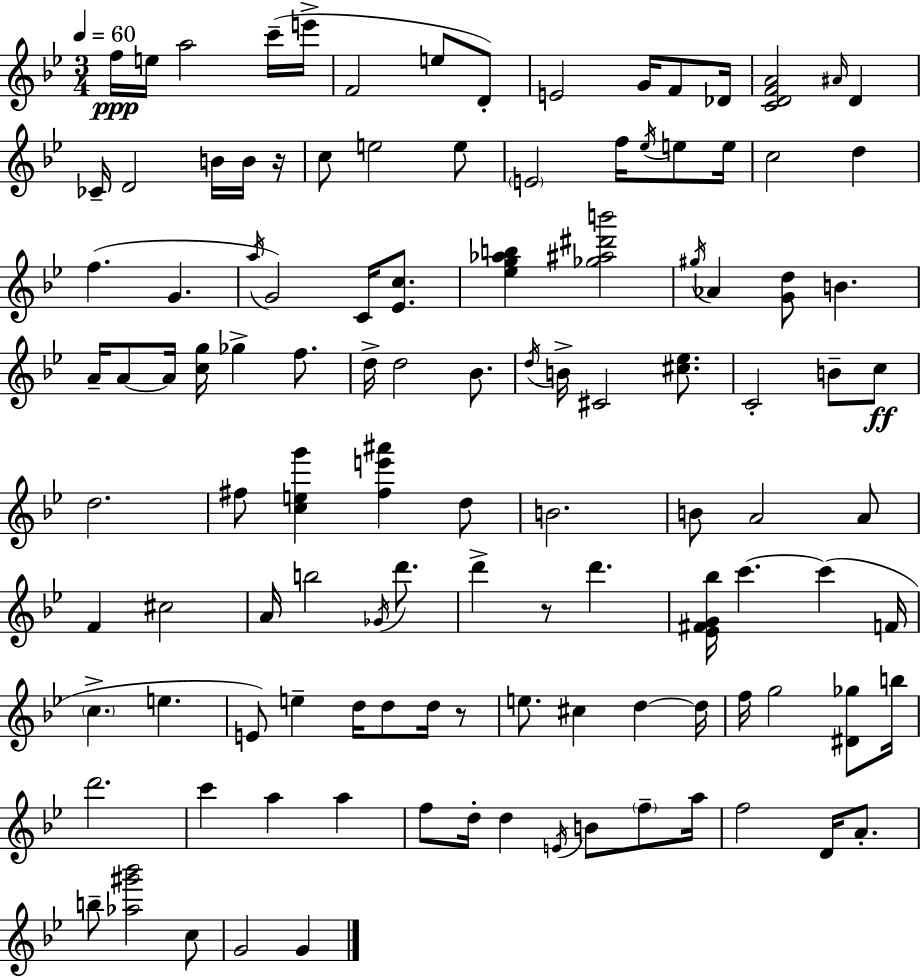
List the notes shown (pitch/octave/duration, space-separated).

F5/s E5/s A5/h C6/s E6/s F4/h E5/e D4/e E4/h G4/s F4/e Db4/s [C4,D4,F4,A4]/h {A#4/s} D4/q Cb4/s D4/h B4/s B4/s R/s C5/e E5/h E5/e E4/h F5/s {Eb5/s} E5/e E5/s C5/h D5/q F5/q. G4/q. {A5/s} G4/h C4/s [Eb4,C5]/e. [Eb5,G5,Ab5,B5]/q [Gb5,A#5,D#6,B6]/h {G#5/s} Ab4/q [G4,D5]/e B4/q. A4/s A4/e A4/s [C5,G5]/s Gb5/q F5/e. D5/s D5/h Bb4/e. {D5/s} B4/s C#4/h [C#5,Eb5]/e. C4/h B4/e C5/e D5/h. F#5/e [C5,E5,G6]/q [F#5,E6,A#6]/q D5/e B4/h. B4/e A4/h A4/e F4/q C#5/h A4/s B5/h {Gb4/s} D6/e. D6/q R/e D6/q. [Eb4,F#4,G4,Bb5]/s C6/q. C6/q F4/s C5/q. E5/q. E4/e E5/q D5/s D5/e D5/s R/e E5/e. C#5/q D5/q D5/s F5/s G5/h [D#4,Gb5]/e B5/s D6/h. C6/q A5/q A5/q F5/e D5/s D5/q {E4/s} B4/e F5/e A5/s F5/h D4/s A4/e. B5/e [Ab5,G#6,Bb6]/h C5/e G4/h G4/q